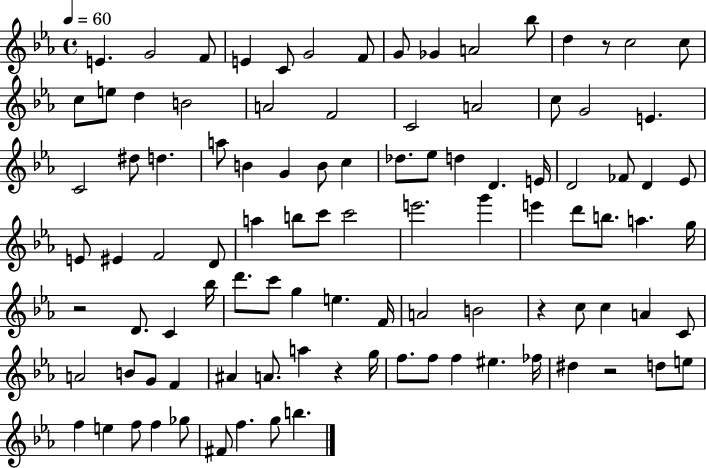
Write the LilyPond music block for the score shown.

{
  \clef treble
  \time 4/4
  \defaultTimeSignature
  \key ees \major
  \tempo 4 = 60
  e'4. g'2 f'8 | e'4 c'8 g'2 f'8 | g'8 ges'4 a'2 bes''8 | d''4 r8 c''2 c''8 | \break c''8 e''8 d''4 b'2 | a'2 f'2 | c'2 a'2 | c''8 g'2 e'4. | \break c'2 dis''8 d''4. | a''8 b'4 g'4 b'8 c''4 | des''8. ees''8 d''4 d'4. e'16 | d'2 fes'8 d'4 ees'8 | \break e'8 eis'4 f'2 d'8 | a''4 b''8 c'''8 c'''2 | e'''2. g'''4 | e'''4 d'''8 b''8. a''4. g''16 | \break r2 d'8. c'4 bes''16 | d'''8. c'''8 g''4 e''4. f'16 | a'2 b'2 | r4 c''8 c''4 a'4 c'8 | \break a'2 b'8 g'8 f'4 | ais'4 a'8. a''4 r4 g''16 | f''8. f''8 f''4 eis''4. fes''16 | dis''4 r2 d''8 e''8 | \break f''4 e''4 f''8 f''4 ges''8 | fis'8 f''4. g''8 b''4. | \bar "|."
}